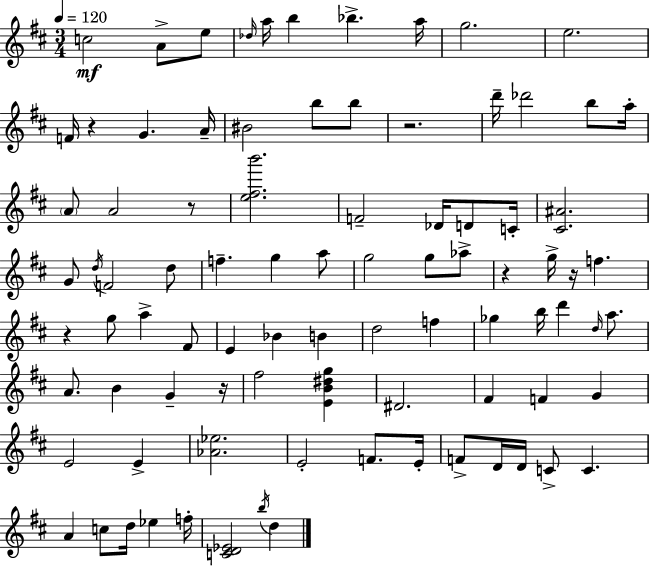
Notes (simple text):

C5/h A4/e E5/e {Db5/s} A5/s B5/q Bb5/q. A5/s G5/h. E5/h. F4/s R/q G4/q. A4/s B#4/h B5/e B5/e R/h. D6/s Db6/h B5/e A5/s A4/e A4/h R/e [E5,F#5,B6]/h. F4/h Db4/s D4/e C4/s [C#4,A#4]/h. G4/e {D5/s} F4/h D5/e F5/q. G5/q A5/e G5/h G5/e Ab5/e R/q G5/s R/s F5/q. R/q G5/e A5/q F#4/e E4/q Bb4/q B4/q D5/h F5/q Gb5/q B5/s D6/q {D5/s} A5/e. A4/e. B4/q G4/q R/s F#5/h [E4,B4,D#5,G5]/q D#4/h. F#4/q F4/q G4/q E4/h E4/q [Ab4,Eb5]/h. E4/h F4/e. E4/s F4/e D4/s D4/s C4/e C4/q. A4/q C5/e D5/s Eb5/q F5/s [C4,D4,Eb4]/h {B5/s} D5/q